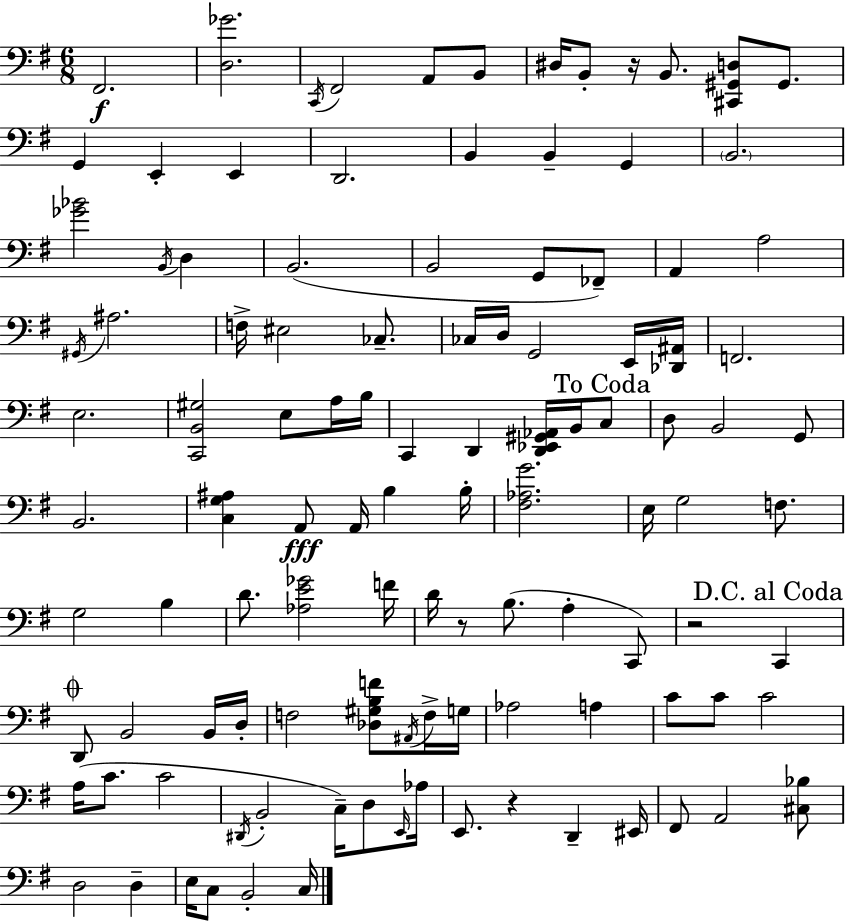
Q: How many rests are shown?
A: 4